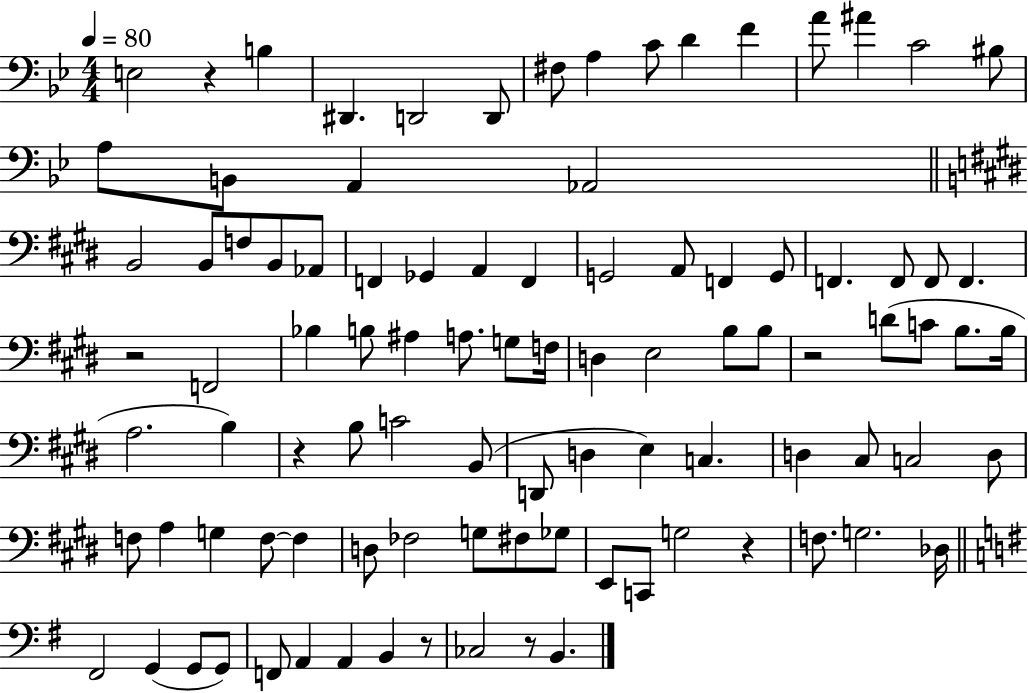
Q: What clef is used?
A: bass